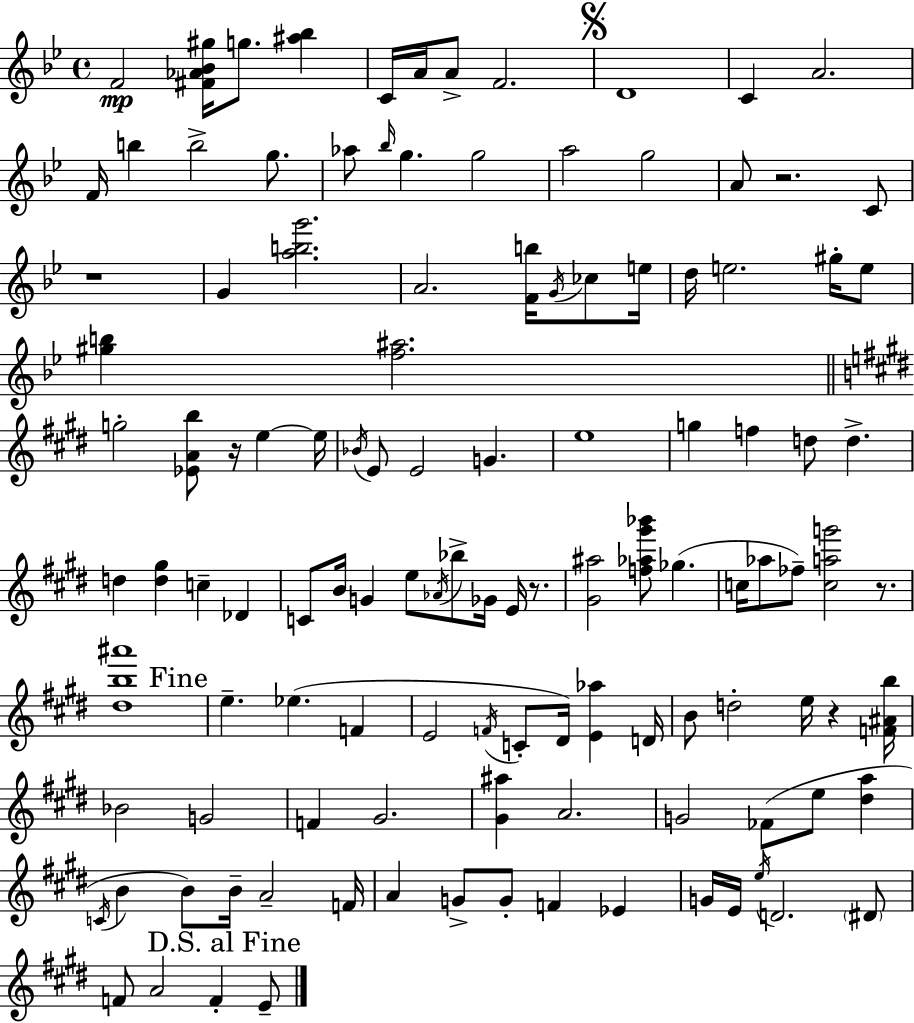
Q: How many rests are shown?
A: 6